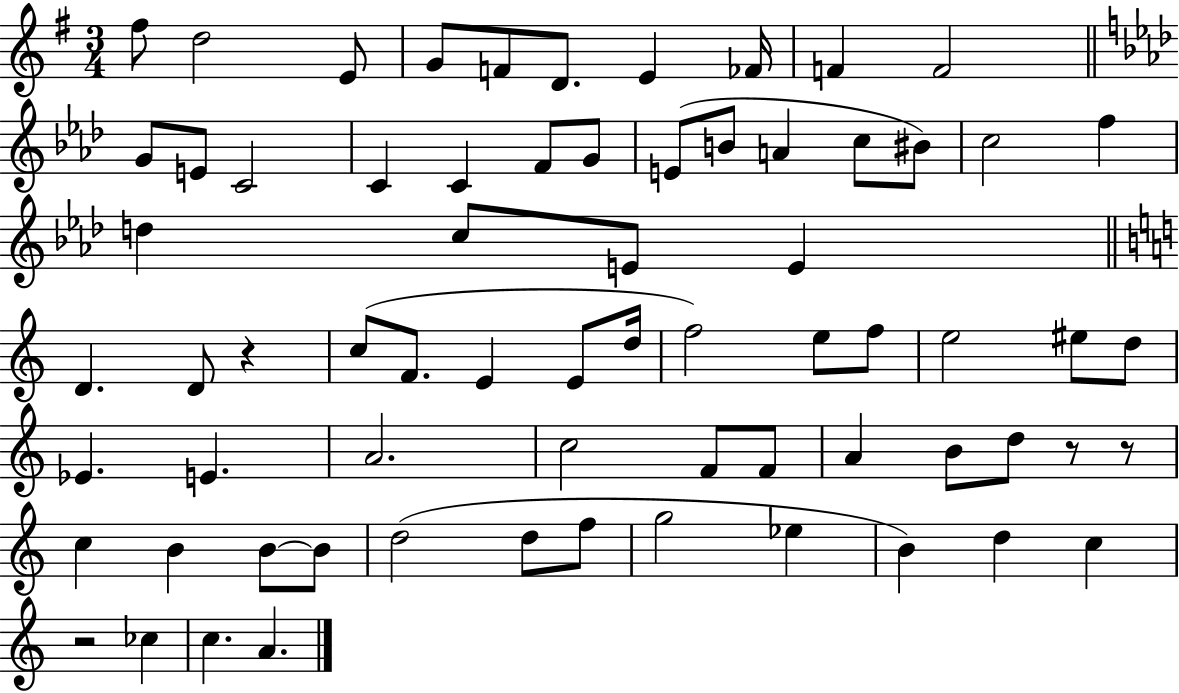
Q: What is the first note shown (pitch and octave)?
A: F#5